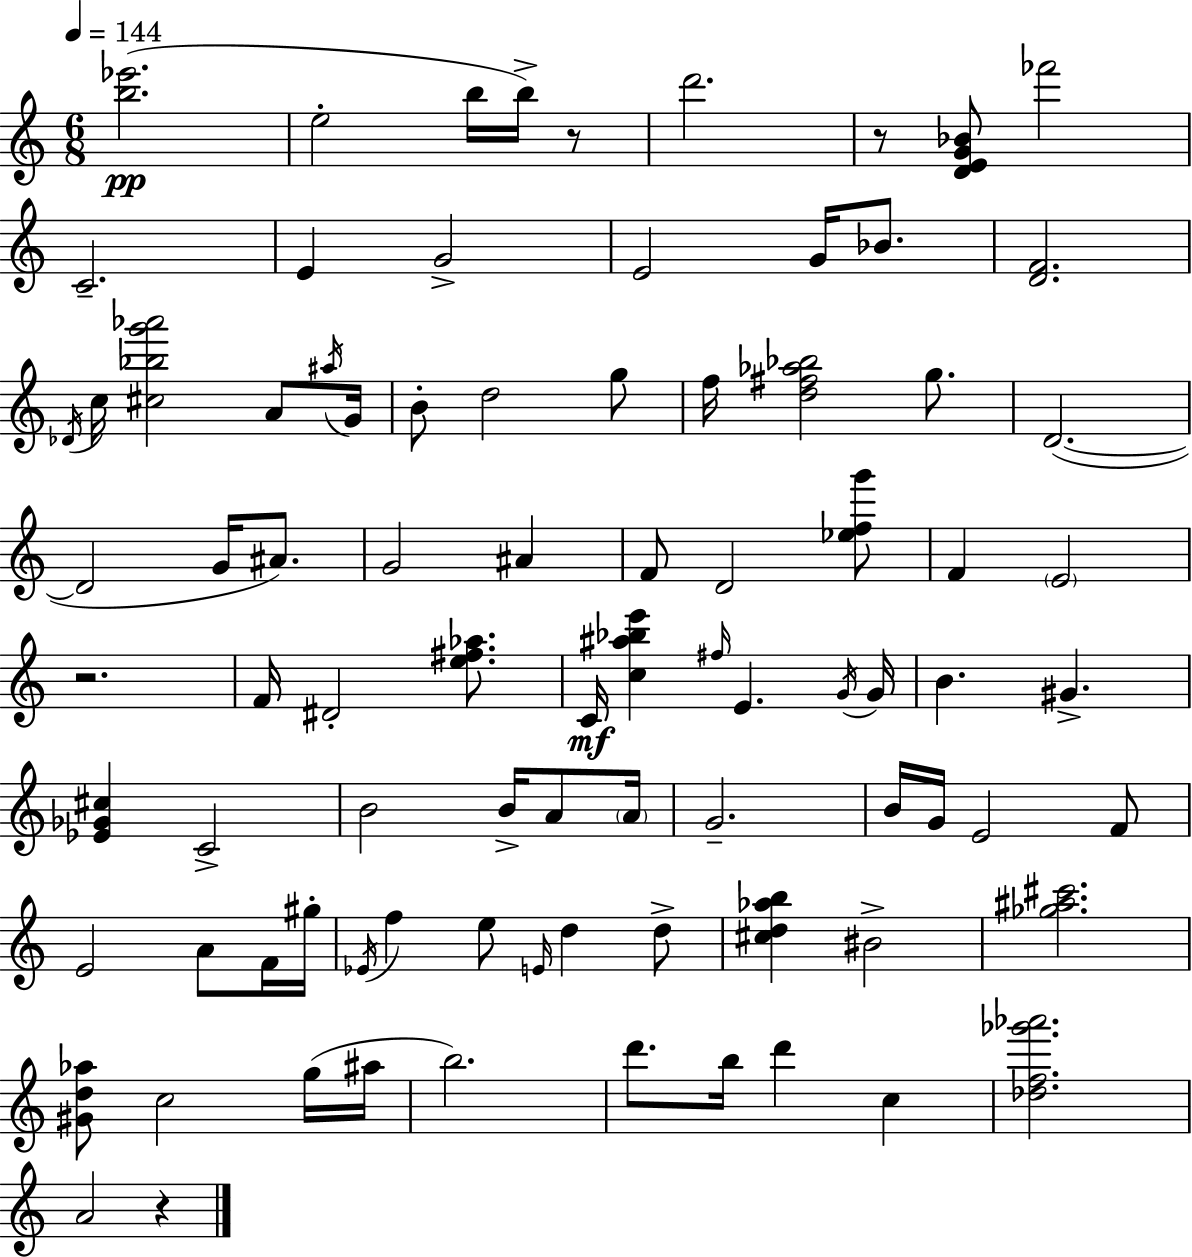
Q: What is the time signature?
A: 6/8